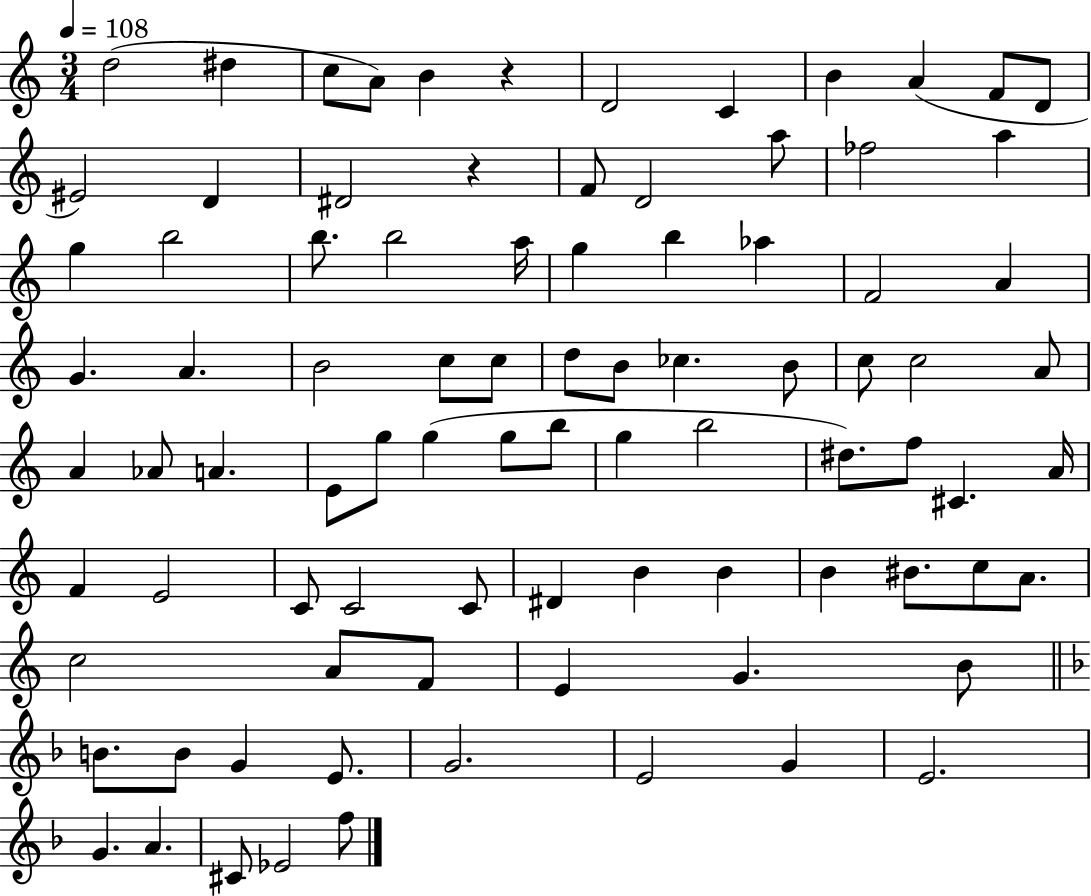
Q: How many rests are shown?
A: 2